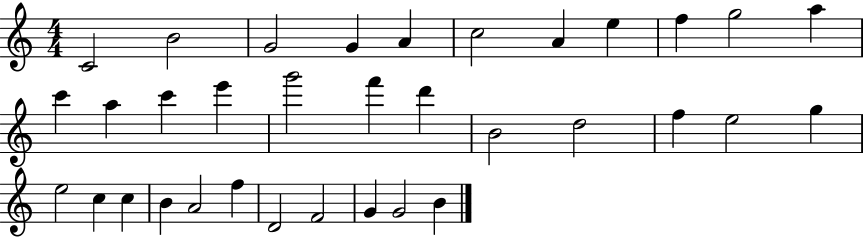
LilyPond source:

{
  \clef treble
  \numericTimeSignature
  \time 4/4
  \key c \major
  c'2 b'2 | g'2 g'4 a'4 | c''2 a'4 e''4 | f''4 g''2 a''4 | \break c'''4 a''4 c'''4 e'''4 | g'''2 f'''4 d'''4 | b'2 d''2 | f''4 e''2 g''4 | \break e''2 c''4 c''4 | b'4 a'2 f''4 | d'2 f'2 | g'4 g'2 b'4 | \break \bar "|."
}